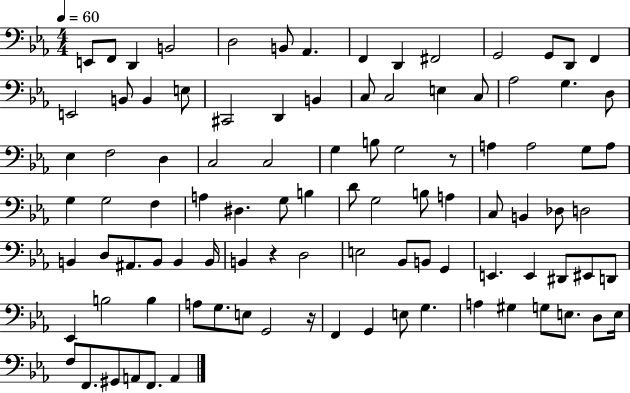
E2/e F2/e D2/q B2/h D3/h B2/e Ab2/q. F2/q D2/q F#2/h G2/h G2/e D2/e F2/q E2/h B2/e B2/q E3/e C#2/h D2/q B2/q C3/e C3/h E3/q C3/e Ab3/h G3/q. D3/e Eb3/q F3/h D3/q C3/h C3/h G3/q B3/e G3/h R/e A3/q A3/h G3/e A3/e G3/q G3/h F3/q A3/q D#3/q. G3/e B3/q D4/e G3/h B3/e A3/q C3/e B2/q Db3/e D3/h B2/q D3/e A#2/e. B2/e B2/q B2/s B2/q R/q D3/h E3/h Bb2/e B2/e G2/q E2/q. E2/q D#2/e E#2/e D2/e Eb2/q B3/h B3/q A3/e G3/e. E3/e G2/h R/s F2/q G2/q E3/e G3/q. A3/q G#3/q G3/e E3/e. D3/e E3/s F3/e F2/e. G#2/e A2/e F2/e. A2/q